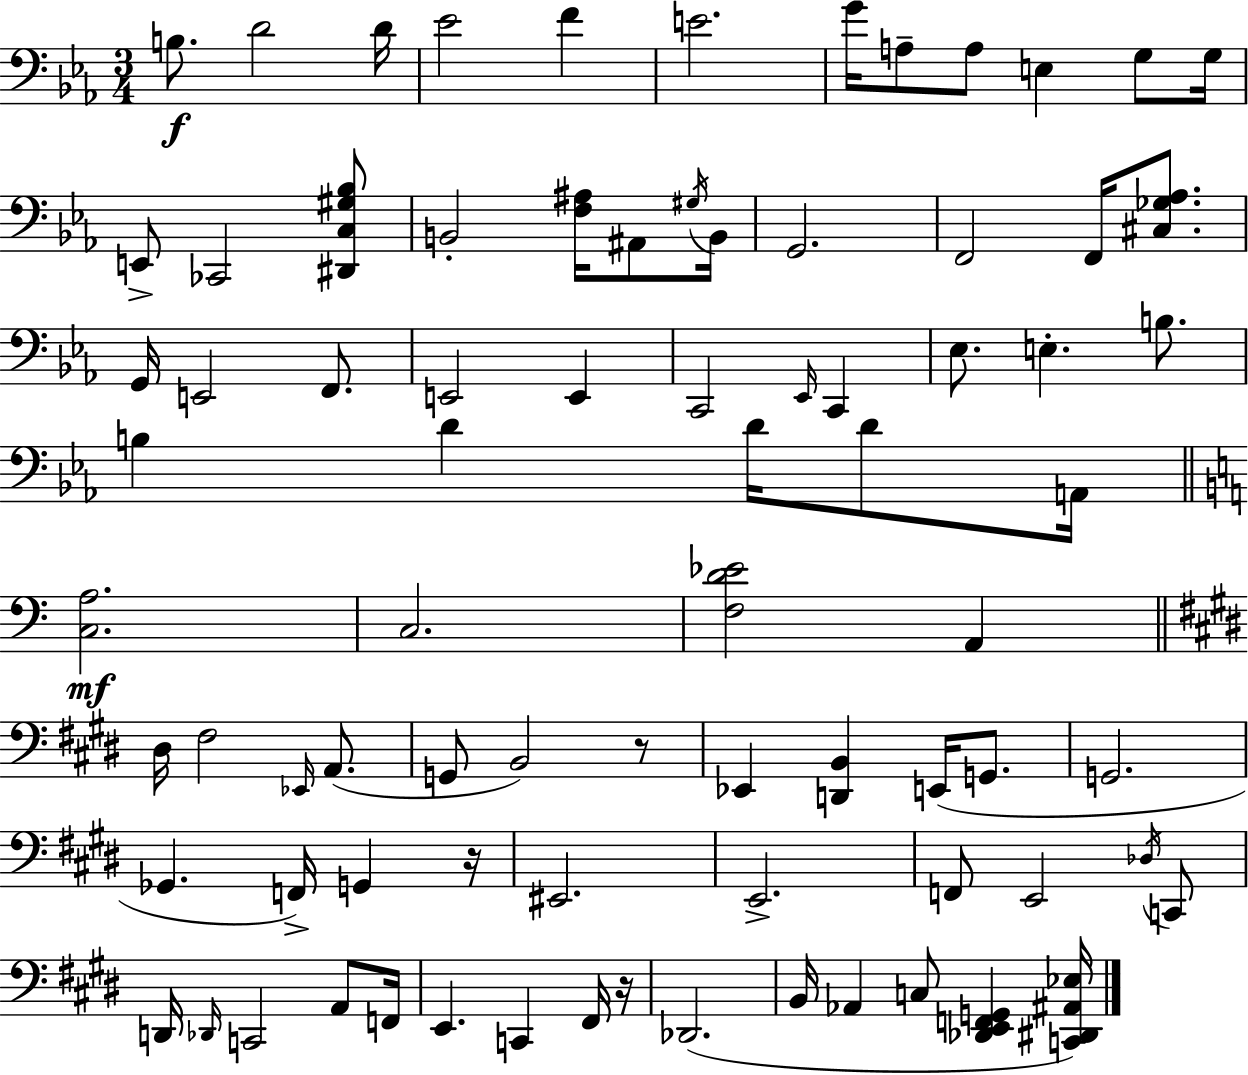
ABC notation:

X:1
T:
M:3/4
L:1/8
K:Cm clef=bass
!f!=B,3/2 D4 D/2 | E4 F2 | =E6 | G/2 !tenuto!=A, =A, =E,2 G, G,/2 |
!accent!=E,, _C,,4 [^D,,=C,^G,B,] | .=B,,4 [F,^A,]/2 ^A,, {/^G,/2} =B,,/2 | G,,6 | F,,4 F,,/2 [^C,_G,A,]3/2 |
G,,/2 =E,,4 F,,3/2 | =E,,4 =E,,2 | C,,4 {E,,/2} C,,2 | E,3/2 .=E,3 =B,3/2 |
=B,2 D2 D/2 D =A,,/2 ||
K:Am clef=bass
!mf![C,A,]6 | C,6 | [F,D_E]4 A,,2 ||
K:E clef=bass
D,/2 F,4 {_E,,/2} (A,,3/2 | =G,, B,,4) z | _E,,2 [=D,,B,,]2 (=E,,/2 =G,,3/2 | =G,,6 |
_G,,3 !accent!=F,,/2) =G,,2 z/2 | ^E,,6 | !accent!E,,6 | =F,, E,,4 {/_D,/2} =C,, |
=D,,/2 {_D,,/2} =C,,4 A,, =F,,/2 | E,,3 =C,,2 F,,/2 z/2 | (_D,,6 | B,,/2 _A,,2 =C, [_D,,E,,=F,,=G,,]2 [=C,,^D,,^A,,_E,]/2) |]